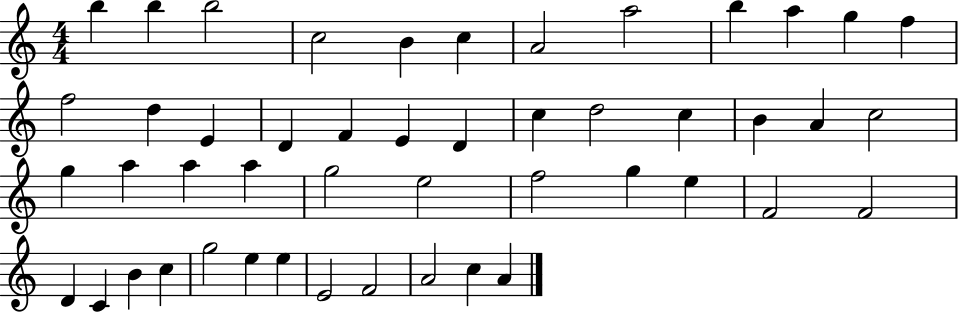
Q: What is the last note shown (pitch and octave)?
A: A4